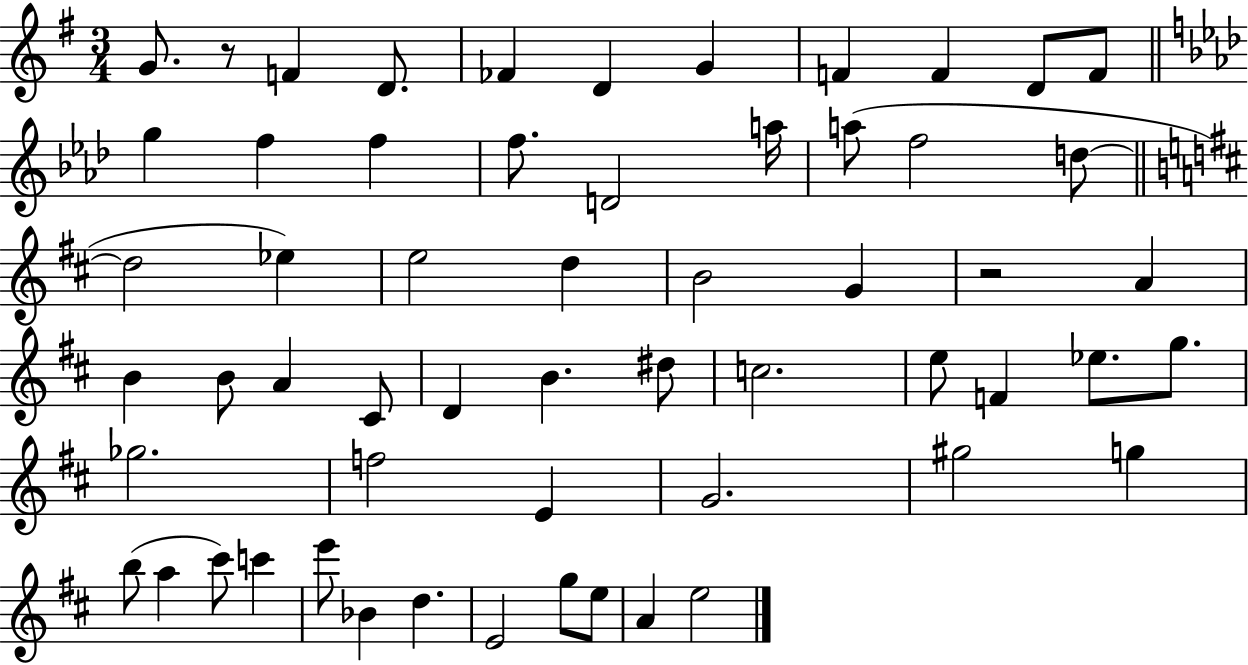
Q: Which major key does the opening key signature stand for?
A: G major